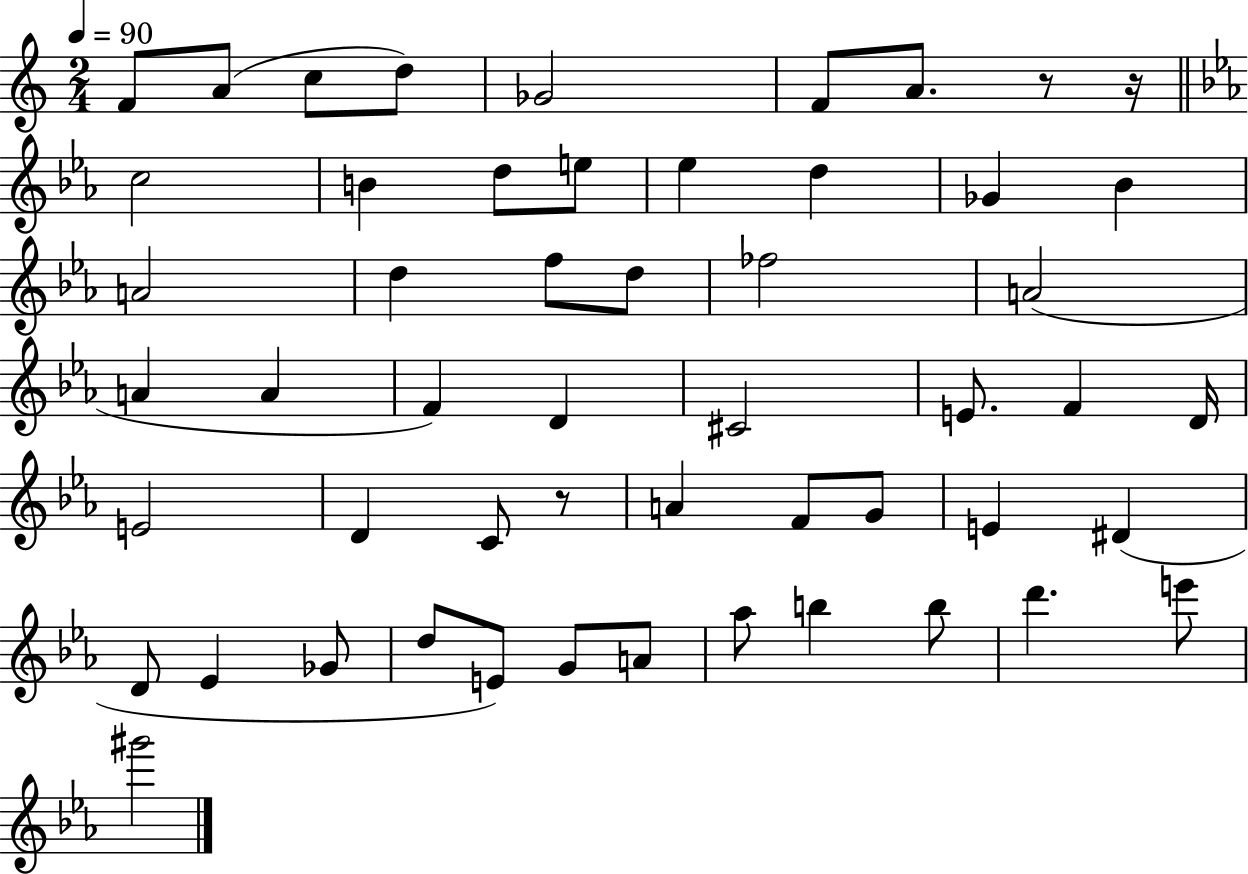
{
  \clef treble
  \numericTimeSignature
  \time 2/4
  \key c \major
  \tempo 4 = 90
  f'8 a'8( c''8 d''8) | ges'2 | f'8 a'8. r8 r16 | \bar "||" \break \key ees \major c''2 | b'4 d''8 e''8 | ees''4 d''4 | ges'4 bes'4 | \break a'2 | d''4 f''8 d''8 | fes''2 | a'2( | \break a'4 a'4 | f'4) d'4 | cis'2 | e'8. f'4 d'16 | \break e'2 | d'4 c'8 r8 | a'4 f'8 g'8 | e'4 dis'4( | \break d'8 ees'4 ges'8 | d''8 e'8) g'8 a'8 | aes''8 b''4 b''8 | d'''4. e'''8 | \break gis'''2 | \bar "|."
}